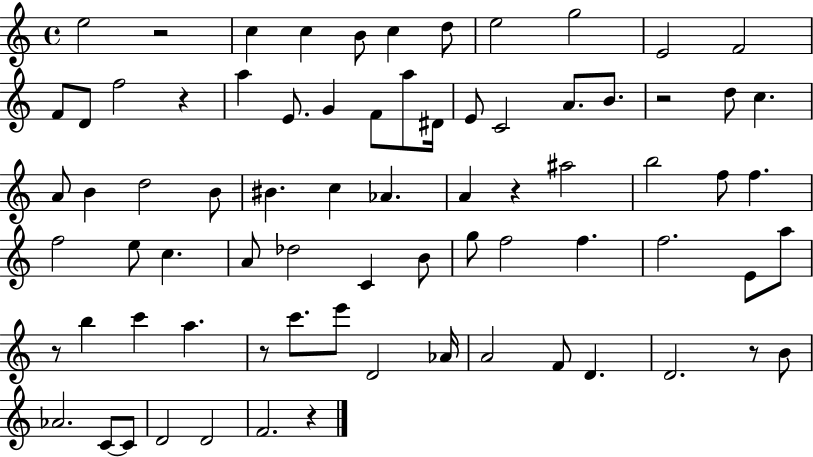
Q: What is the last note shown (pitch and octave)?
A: F4